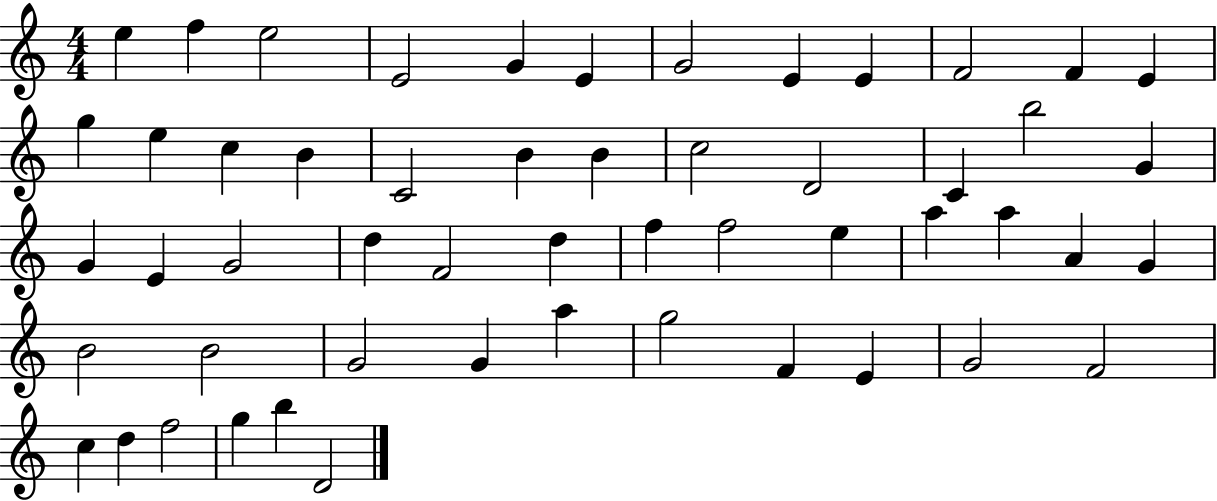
X:1
T:
M:4/4
L:1/8
K:C
e2 f2 e4 | E4 G2 E2 | G4 E2 E2 | F4 F2 E2 |
g2 e2 c2 B2 | C4 B2 B2 | c4 D4 | C2 b4 G2 |
G2 E2 G4 | d2 F4 d2 | f2 f4 e2 | a2 a2 A2 G2 |
B4 B4 | G4 G2 a2 | g4 F2 E2 | G4 F4 |
c2 d2 f4 | g2 b2 D4 |]